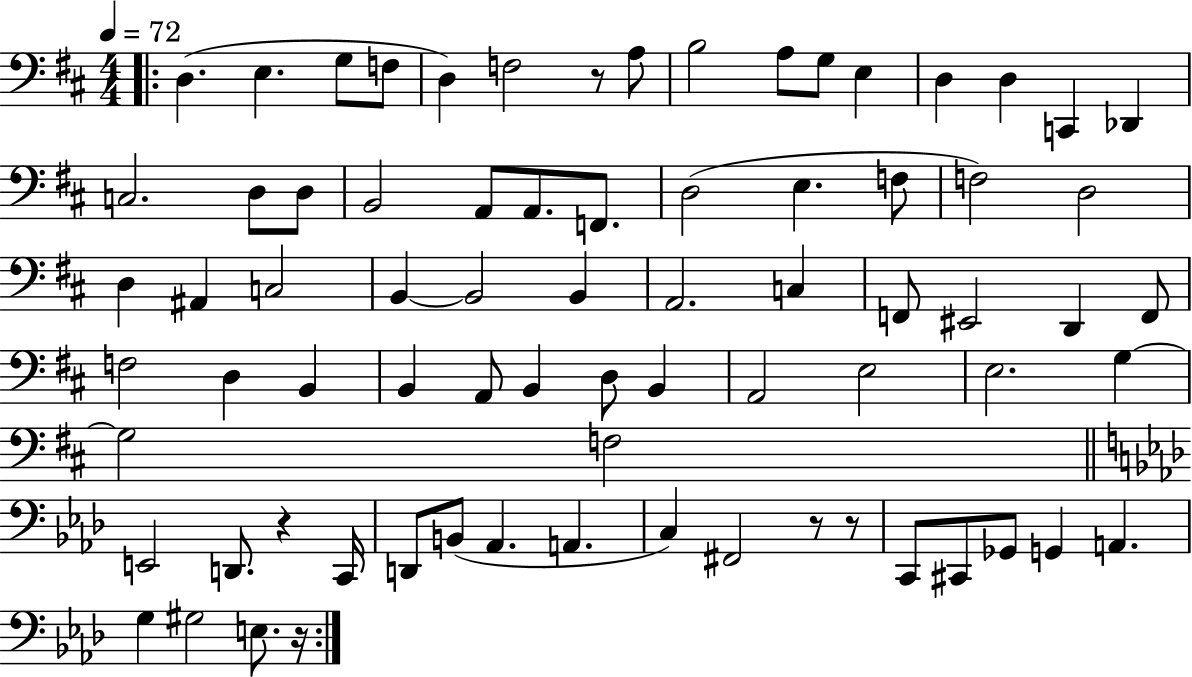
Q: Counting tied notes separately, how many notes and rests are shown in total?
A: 75